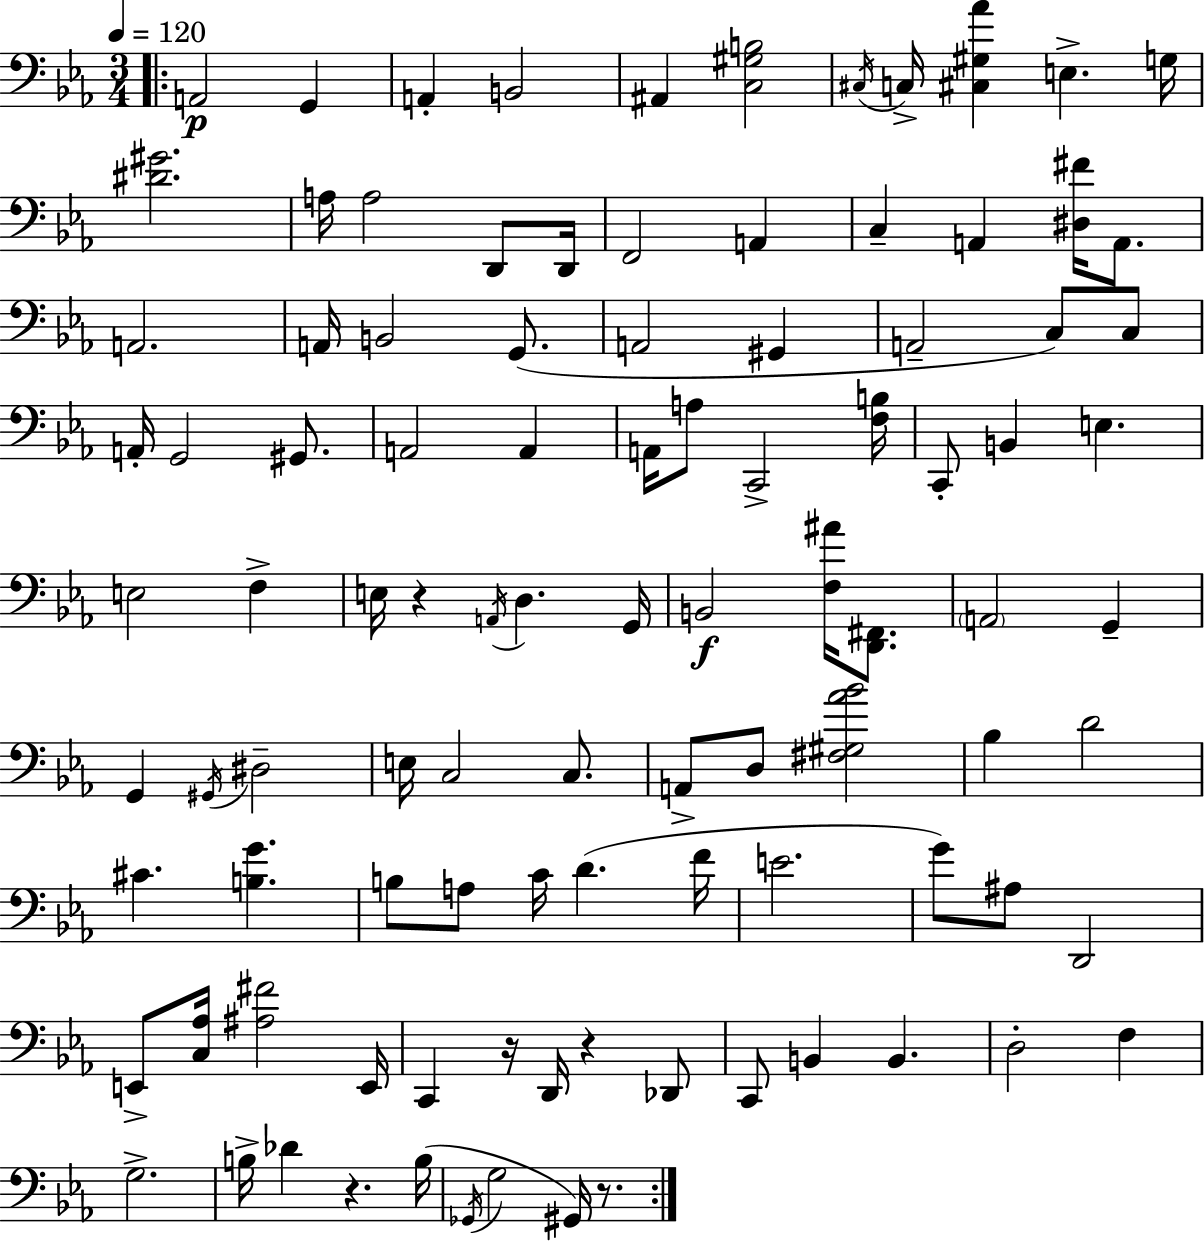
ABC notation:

X:1
T:
M:3/4
L:1/8
Q:1/4=120
K:Eb clef=bass
|: !p!=A,,4 G,,2 | .=A,,2 =B,,4 | ^A,,2 [C,^G,=B,]4 | {/^C,/2} !accent!=C,/2 [^C,^G,A]2 !accent!=E,3 =G,/2 |
[^D^G]6 | =A,/2 =A,4 D,, D,,/2 | F,,4 =A,,2 | !tenuto!C,2 =A,,2 [^D,^F]/2 =A,,3/2 |
=A,,6 | =A,,/2 =B,,4 (G,,3/2 | =A,,4 ^G,,2 | !tenuto!=A,,4 C,) C, |
.=A,,/2 G,,4 ^G,,3/2 | =A,,4 =A,,2 | =A,,/2 =A, !accent!C,,4 [F,=B,]/2 | .C,, =B,,2 =E,3 |
=E,4 !accent!F,2 | =E,/2 z2 {/=A,,/2} D,3 G,,/2 | !f!=B,,4 [F,^A]/2 [D,,^F,,]3/2 | =A,,4 !tenuto!G,,2 |
G,,2 {/^G,,/2} !tenuto!^D,4 | =E,/2 C,4 C,3/2 | !accent!=A,, D, [^F,^G,_AB]4 | B,2 D4 |
^C3 [=B,G]3 | =B, =A, C/2 (D3 F/2 | =E6 | G) ^A, D,,4 |
!accent!=E,, [C,A,]/2 [^A,^F]4 =E,,/2 | C,,2 z/2 D,,/2 z2 _D,, | C,, =B,,2 =B,,3 | .D,4 F,2 |
!accent!G,6 | !accent!=B,/2 _D2 z3 (=B,/2 | {/_G,,/2} =G,4 ^G,,/2) z3/2 :|